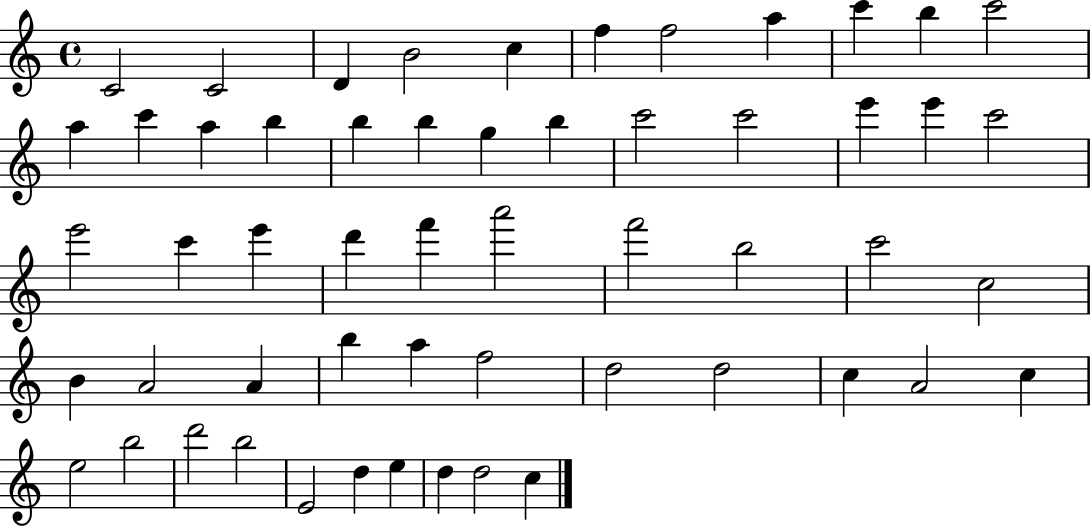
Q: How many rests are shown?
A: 0